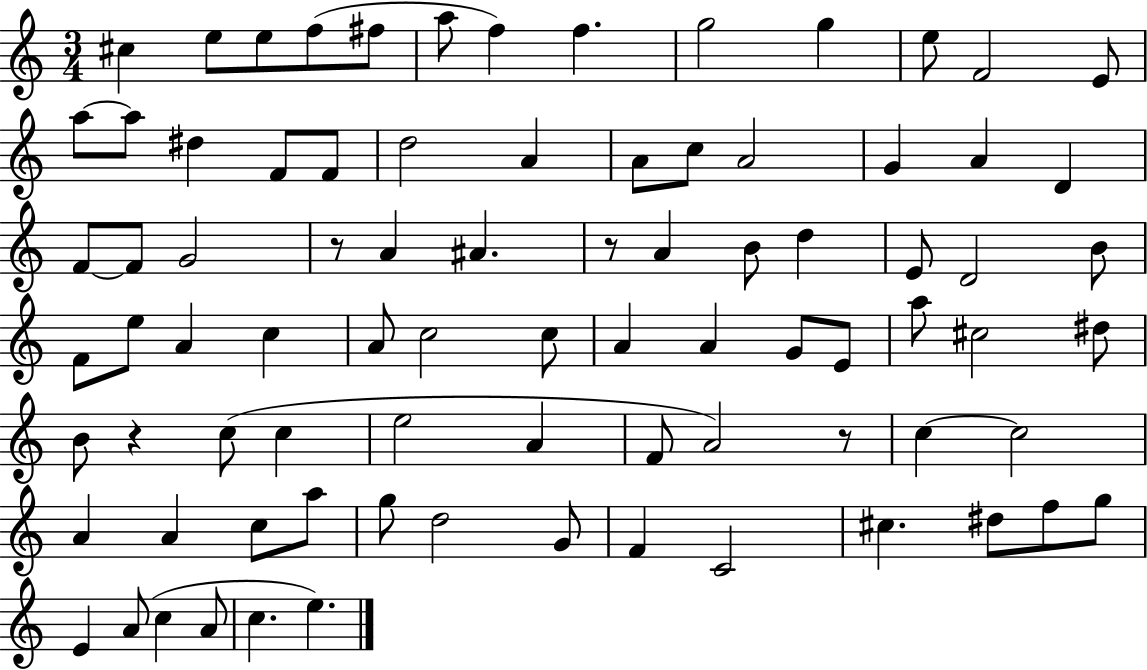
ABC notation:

X:1
T:
M:3/4
L:1/8
K:C
^c2 e e (f ^f | a f2) f3 | g4 g2 | e F4 E |
a- a ^d2 F F | d4 A2 | A c A4 | G2 A2 D2 |
F- F G4 | z A2 ^A3 | z A2 B d2 | E D4 B |
F e A2 c2 | A c4 c | A2 A2 G E | a ^c4 ^d |
B z2 (c c2 | e4 A2 | F A4) z | c2- c4 |
A2 A2 c a | g d4 G | F2 C4 | ^c3 ^d f g |
E2 (A c2 A | c3 e3) |]